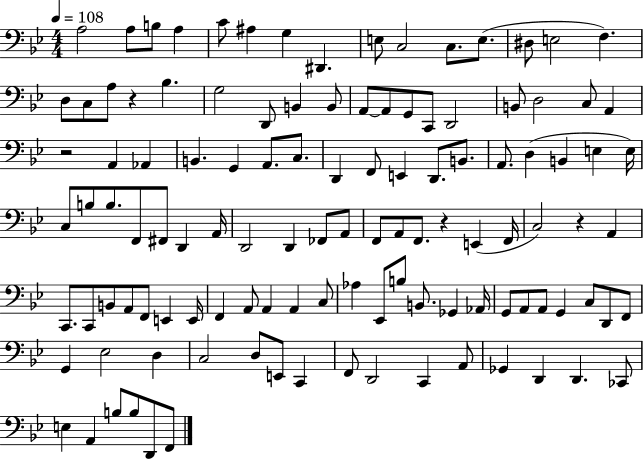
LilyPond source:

{
  \clef bass
  \numericTimeSignature
  \time 4/4
  \key bes \major
  \tempo 4 = 108
  a2 a8 b8 a4 | c'8 ais4 g4 dis,4. | e8 c2 c8. e8.( | dis8 e2 f4.) | \break d8 c8 a8 r4 bes4. | g2 d,8 b,4 b,8 | a,8~ a,8 g,8 c,8 d,2 | b,8 d2 c8 a,4 | \break r2 a,4 aes,4 | b,4. g,4 a,8. c8. | d,4 f,8 e,4 d,8. b,8. | a,8. d4( b,4 e4 e16) | \break c8 b8 b8. f,8 fis,8 d,4 a,16 | d,2 d,4 fes,8 a,8 | f,8 a,8 f,8. r4 e,4( f,16 | c2) r4 a,4 | \break c,8. c,8 b,8 a,8 f,8 e,4 e,16 | f,4 a,8 a,4 a,4 c8 | aes4 ees,8 b8 b,8. ges,4 aes,16 | g,8 a,8 a,8 g,4 c8 d,8 f,8 | \break g,4 ees2 d4 | c2 d8 e,8 c,4 | f,8 d,2 c,4 a,8 | ges,4 d,4 d,4. ces,8 | \break e4 a,4 b8 b8 d,8 f,8 | \bar "|."
}